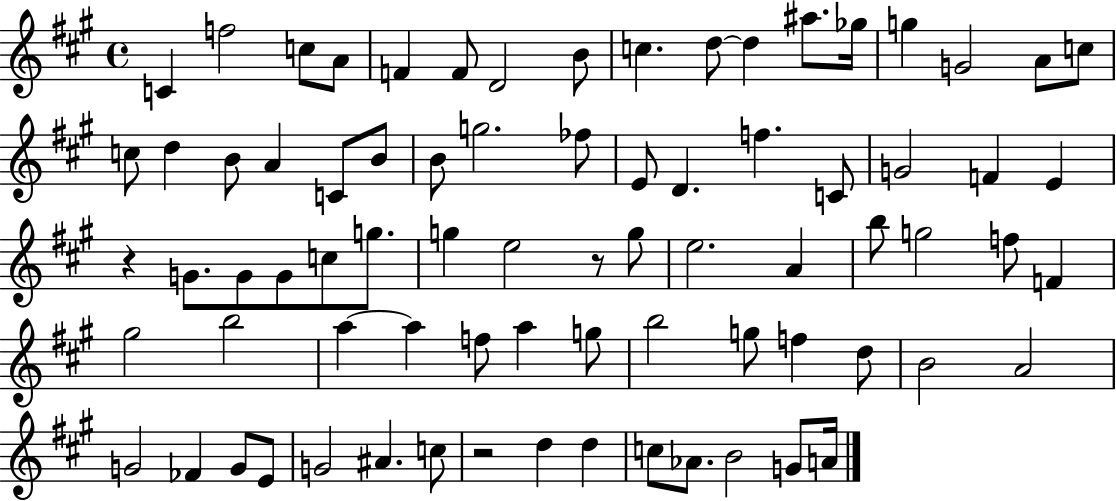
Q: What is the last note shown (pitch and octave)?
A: A4